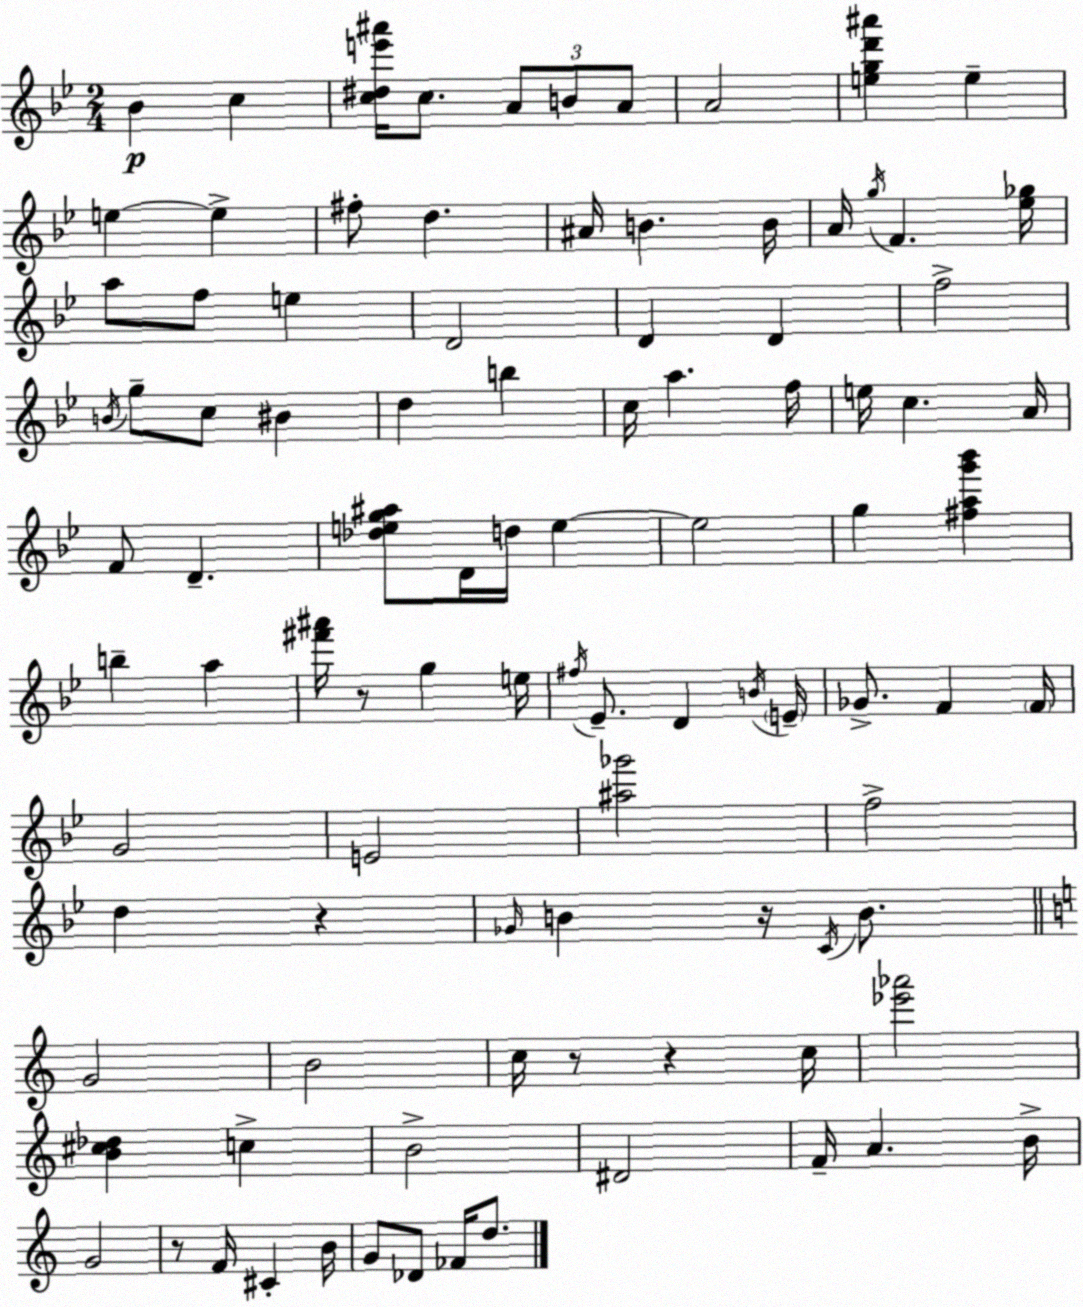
X:1
T:
M:2/4
L:1/8
K:Bb
!p!B2 c2 | [c^d=e'^a']/2 c3/2 (3=A =B =A | A4 | [=egd'^a']2 !tenuto!=e2 |
=e2- !accent!=e2 | .^f d3 | ^A/2 =B3 =B/2 | A/2 {/g/2} F3 [e_g]/2 |
a f =e2 | D4 | D2 D2 | !accent!f4 |
{/=B/2} !tenuto!g c ^B2 | d2 =b2 | c/2 a3 f/2 | =e/2 c3 A/2 |
F !tenuto!D3 | [_d=eg^a] =D/2 =d/2 =e2- | =e4 | g2 [^fag'b']2 |
!tenuto!=b2 a2 | [^f'^a']/2 z g2 =e/2 | {/^f/2} !tenuto!E3/2 D2 {/=B/2} !tenuto!=E/2 | !accent!_G3/2 F2 F/2 |
G4 | =E4 | [^a_g']4 | !accent!f4 |
d2 z2 | {_G/2} =B2 z/2 {/C/2} =B3/2 ||
K:Am
G4 | B4 | c/2 z z2 c/2 | [_e'_a']4 |
[B^c_d]2 !accent!=c2 | !accent!B4 | ^D4 | !tenuto!F/2 A3 !accent!B/2 |
G4 | z F/2 .^C2 B/2 | G _D _F/2 =d3/2 |]